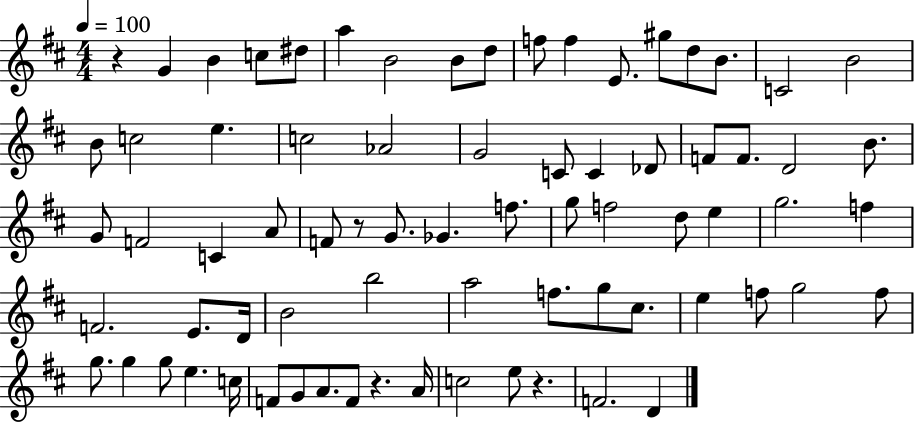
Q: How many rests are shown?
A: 4